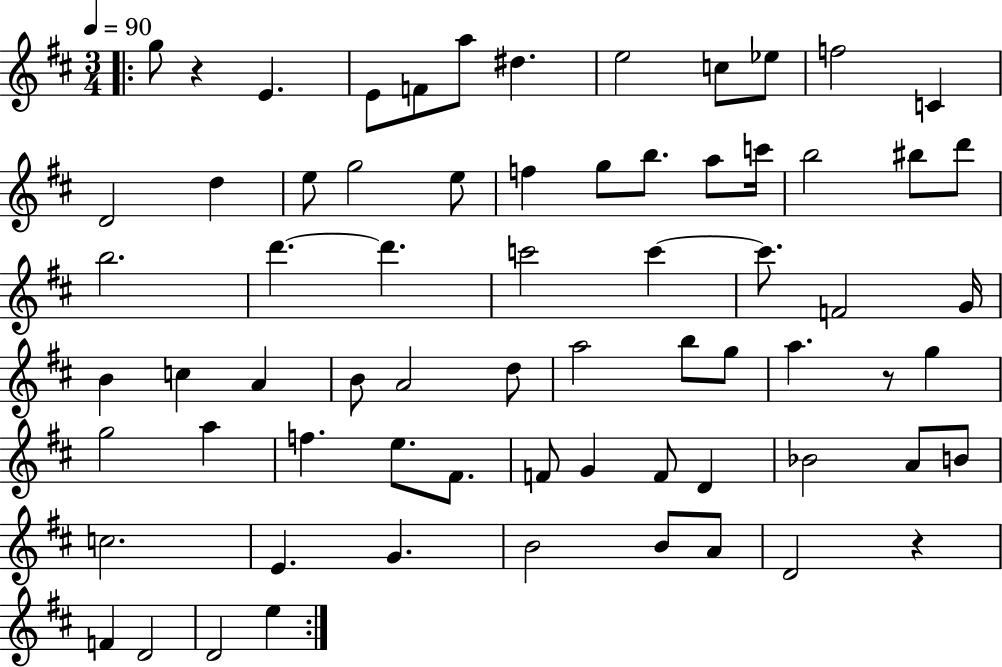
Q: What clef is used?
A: treble